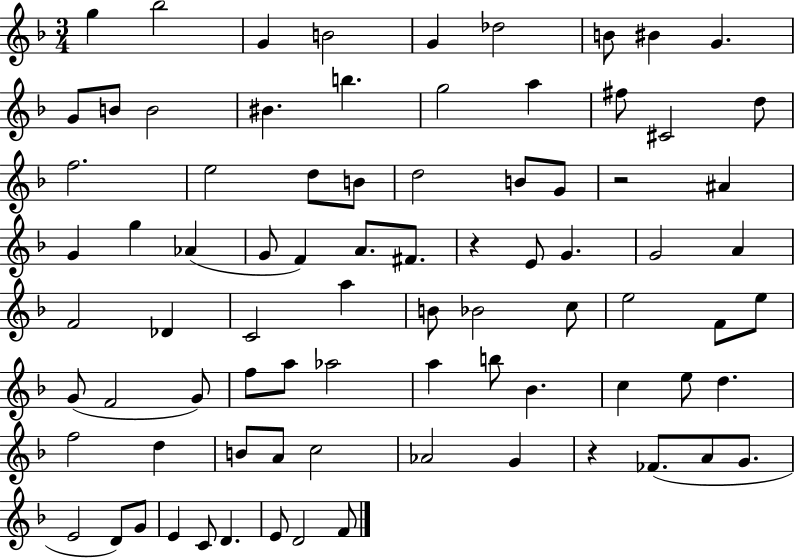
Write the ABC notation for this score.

X:1
T:
M:3/4
L:1/8
K:F
g2 b4 | G2 =B4 | G2 _d4 | =B ^B2 G3 |
G =B =B4 | ^B3 =b3 | g4 a2 | ^f ^C4 d |
f6 | e4 d =B | d4 =B G | z4 ^A2 |
G2 g2 (_A2 | G F2) A3/2 ^F3/2 | z2 E G3 | G4 A2 |
F4 _D2 | C4 a2 | =B _B4 c | e4 F e |
(G F4 G) | f a _a4 | a2 =b _B3 | c2 e d3 |
f4 d2 | =B A c4 | _A4 G2 | z2 (_F3/2 A G3/2 |
E4 D) G | E2 C D3 | E D4 F |]